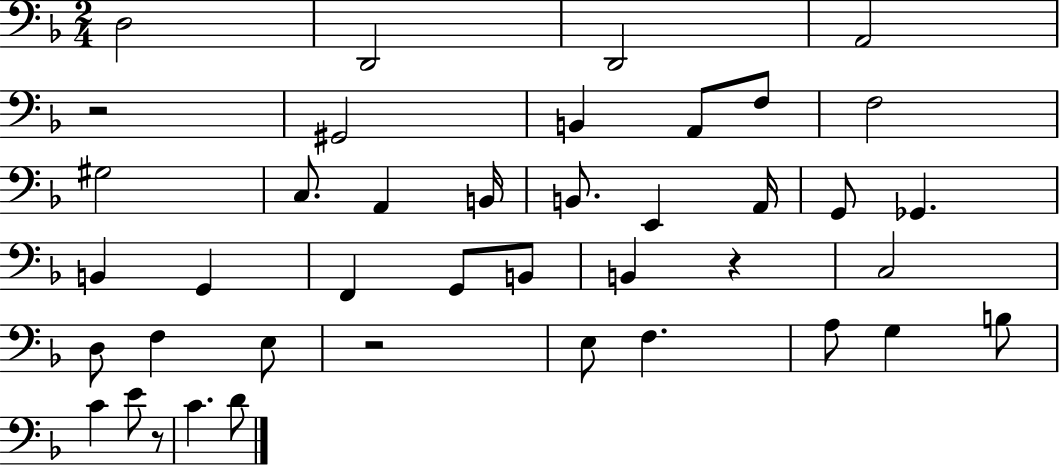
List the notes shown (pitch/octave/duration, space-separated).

D3/h D2/h D2/h A2/h R/h G#2/h B2/q A2/e F3/e F3/h G#3/h C3/e. A2/q B2/s B2/e. E2/q A2/s G2/e Gb2/q. B2/q G2/q F2/q G2/e B2/e B2/q R/q C3/h D3/e F3/q E3/e R/h E3/e F3/q. A3/e G3/q B3/e C4/q E4/e R/e C4/q. D4/e